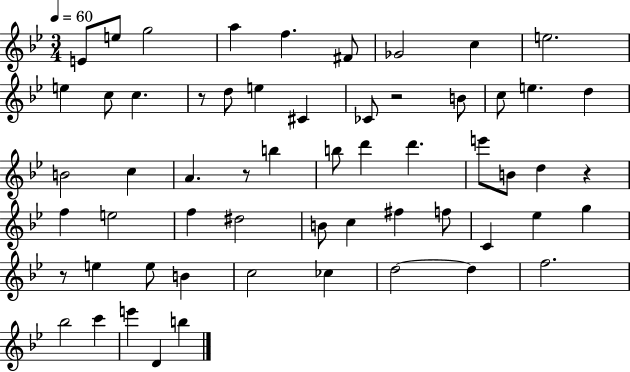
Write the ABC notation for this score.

X:1
T:
M:3/4
L:1/8
Q:1/4=60
K:Bb
=E =e g4 | a2 f3 ^F | _G4 c2 | =e6 |
=e2 c c3 | z d =e2 ^C2 | _C z4 =B | c =e3 d2 |
=B4 c2 | A3 z =b2 | =b d'2 d'3 | =e' =B d2 z2 |
f2 =e4 | f2 ^d4 | =B c2 ^f2 =f | C2 e2 g2 |
z =e2 =e =B2 | c4 _c2 | d4- d2 | f6 |
b4 c'2 | =e'2 D2 =b2 |]